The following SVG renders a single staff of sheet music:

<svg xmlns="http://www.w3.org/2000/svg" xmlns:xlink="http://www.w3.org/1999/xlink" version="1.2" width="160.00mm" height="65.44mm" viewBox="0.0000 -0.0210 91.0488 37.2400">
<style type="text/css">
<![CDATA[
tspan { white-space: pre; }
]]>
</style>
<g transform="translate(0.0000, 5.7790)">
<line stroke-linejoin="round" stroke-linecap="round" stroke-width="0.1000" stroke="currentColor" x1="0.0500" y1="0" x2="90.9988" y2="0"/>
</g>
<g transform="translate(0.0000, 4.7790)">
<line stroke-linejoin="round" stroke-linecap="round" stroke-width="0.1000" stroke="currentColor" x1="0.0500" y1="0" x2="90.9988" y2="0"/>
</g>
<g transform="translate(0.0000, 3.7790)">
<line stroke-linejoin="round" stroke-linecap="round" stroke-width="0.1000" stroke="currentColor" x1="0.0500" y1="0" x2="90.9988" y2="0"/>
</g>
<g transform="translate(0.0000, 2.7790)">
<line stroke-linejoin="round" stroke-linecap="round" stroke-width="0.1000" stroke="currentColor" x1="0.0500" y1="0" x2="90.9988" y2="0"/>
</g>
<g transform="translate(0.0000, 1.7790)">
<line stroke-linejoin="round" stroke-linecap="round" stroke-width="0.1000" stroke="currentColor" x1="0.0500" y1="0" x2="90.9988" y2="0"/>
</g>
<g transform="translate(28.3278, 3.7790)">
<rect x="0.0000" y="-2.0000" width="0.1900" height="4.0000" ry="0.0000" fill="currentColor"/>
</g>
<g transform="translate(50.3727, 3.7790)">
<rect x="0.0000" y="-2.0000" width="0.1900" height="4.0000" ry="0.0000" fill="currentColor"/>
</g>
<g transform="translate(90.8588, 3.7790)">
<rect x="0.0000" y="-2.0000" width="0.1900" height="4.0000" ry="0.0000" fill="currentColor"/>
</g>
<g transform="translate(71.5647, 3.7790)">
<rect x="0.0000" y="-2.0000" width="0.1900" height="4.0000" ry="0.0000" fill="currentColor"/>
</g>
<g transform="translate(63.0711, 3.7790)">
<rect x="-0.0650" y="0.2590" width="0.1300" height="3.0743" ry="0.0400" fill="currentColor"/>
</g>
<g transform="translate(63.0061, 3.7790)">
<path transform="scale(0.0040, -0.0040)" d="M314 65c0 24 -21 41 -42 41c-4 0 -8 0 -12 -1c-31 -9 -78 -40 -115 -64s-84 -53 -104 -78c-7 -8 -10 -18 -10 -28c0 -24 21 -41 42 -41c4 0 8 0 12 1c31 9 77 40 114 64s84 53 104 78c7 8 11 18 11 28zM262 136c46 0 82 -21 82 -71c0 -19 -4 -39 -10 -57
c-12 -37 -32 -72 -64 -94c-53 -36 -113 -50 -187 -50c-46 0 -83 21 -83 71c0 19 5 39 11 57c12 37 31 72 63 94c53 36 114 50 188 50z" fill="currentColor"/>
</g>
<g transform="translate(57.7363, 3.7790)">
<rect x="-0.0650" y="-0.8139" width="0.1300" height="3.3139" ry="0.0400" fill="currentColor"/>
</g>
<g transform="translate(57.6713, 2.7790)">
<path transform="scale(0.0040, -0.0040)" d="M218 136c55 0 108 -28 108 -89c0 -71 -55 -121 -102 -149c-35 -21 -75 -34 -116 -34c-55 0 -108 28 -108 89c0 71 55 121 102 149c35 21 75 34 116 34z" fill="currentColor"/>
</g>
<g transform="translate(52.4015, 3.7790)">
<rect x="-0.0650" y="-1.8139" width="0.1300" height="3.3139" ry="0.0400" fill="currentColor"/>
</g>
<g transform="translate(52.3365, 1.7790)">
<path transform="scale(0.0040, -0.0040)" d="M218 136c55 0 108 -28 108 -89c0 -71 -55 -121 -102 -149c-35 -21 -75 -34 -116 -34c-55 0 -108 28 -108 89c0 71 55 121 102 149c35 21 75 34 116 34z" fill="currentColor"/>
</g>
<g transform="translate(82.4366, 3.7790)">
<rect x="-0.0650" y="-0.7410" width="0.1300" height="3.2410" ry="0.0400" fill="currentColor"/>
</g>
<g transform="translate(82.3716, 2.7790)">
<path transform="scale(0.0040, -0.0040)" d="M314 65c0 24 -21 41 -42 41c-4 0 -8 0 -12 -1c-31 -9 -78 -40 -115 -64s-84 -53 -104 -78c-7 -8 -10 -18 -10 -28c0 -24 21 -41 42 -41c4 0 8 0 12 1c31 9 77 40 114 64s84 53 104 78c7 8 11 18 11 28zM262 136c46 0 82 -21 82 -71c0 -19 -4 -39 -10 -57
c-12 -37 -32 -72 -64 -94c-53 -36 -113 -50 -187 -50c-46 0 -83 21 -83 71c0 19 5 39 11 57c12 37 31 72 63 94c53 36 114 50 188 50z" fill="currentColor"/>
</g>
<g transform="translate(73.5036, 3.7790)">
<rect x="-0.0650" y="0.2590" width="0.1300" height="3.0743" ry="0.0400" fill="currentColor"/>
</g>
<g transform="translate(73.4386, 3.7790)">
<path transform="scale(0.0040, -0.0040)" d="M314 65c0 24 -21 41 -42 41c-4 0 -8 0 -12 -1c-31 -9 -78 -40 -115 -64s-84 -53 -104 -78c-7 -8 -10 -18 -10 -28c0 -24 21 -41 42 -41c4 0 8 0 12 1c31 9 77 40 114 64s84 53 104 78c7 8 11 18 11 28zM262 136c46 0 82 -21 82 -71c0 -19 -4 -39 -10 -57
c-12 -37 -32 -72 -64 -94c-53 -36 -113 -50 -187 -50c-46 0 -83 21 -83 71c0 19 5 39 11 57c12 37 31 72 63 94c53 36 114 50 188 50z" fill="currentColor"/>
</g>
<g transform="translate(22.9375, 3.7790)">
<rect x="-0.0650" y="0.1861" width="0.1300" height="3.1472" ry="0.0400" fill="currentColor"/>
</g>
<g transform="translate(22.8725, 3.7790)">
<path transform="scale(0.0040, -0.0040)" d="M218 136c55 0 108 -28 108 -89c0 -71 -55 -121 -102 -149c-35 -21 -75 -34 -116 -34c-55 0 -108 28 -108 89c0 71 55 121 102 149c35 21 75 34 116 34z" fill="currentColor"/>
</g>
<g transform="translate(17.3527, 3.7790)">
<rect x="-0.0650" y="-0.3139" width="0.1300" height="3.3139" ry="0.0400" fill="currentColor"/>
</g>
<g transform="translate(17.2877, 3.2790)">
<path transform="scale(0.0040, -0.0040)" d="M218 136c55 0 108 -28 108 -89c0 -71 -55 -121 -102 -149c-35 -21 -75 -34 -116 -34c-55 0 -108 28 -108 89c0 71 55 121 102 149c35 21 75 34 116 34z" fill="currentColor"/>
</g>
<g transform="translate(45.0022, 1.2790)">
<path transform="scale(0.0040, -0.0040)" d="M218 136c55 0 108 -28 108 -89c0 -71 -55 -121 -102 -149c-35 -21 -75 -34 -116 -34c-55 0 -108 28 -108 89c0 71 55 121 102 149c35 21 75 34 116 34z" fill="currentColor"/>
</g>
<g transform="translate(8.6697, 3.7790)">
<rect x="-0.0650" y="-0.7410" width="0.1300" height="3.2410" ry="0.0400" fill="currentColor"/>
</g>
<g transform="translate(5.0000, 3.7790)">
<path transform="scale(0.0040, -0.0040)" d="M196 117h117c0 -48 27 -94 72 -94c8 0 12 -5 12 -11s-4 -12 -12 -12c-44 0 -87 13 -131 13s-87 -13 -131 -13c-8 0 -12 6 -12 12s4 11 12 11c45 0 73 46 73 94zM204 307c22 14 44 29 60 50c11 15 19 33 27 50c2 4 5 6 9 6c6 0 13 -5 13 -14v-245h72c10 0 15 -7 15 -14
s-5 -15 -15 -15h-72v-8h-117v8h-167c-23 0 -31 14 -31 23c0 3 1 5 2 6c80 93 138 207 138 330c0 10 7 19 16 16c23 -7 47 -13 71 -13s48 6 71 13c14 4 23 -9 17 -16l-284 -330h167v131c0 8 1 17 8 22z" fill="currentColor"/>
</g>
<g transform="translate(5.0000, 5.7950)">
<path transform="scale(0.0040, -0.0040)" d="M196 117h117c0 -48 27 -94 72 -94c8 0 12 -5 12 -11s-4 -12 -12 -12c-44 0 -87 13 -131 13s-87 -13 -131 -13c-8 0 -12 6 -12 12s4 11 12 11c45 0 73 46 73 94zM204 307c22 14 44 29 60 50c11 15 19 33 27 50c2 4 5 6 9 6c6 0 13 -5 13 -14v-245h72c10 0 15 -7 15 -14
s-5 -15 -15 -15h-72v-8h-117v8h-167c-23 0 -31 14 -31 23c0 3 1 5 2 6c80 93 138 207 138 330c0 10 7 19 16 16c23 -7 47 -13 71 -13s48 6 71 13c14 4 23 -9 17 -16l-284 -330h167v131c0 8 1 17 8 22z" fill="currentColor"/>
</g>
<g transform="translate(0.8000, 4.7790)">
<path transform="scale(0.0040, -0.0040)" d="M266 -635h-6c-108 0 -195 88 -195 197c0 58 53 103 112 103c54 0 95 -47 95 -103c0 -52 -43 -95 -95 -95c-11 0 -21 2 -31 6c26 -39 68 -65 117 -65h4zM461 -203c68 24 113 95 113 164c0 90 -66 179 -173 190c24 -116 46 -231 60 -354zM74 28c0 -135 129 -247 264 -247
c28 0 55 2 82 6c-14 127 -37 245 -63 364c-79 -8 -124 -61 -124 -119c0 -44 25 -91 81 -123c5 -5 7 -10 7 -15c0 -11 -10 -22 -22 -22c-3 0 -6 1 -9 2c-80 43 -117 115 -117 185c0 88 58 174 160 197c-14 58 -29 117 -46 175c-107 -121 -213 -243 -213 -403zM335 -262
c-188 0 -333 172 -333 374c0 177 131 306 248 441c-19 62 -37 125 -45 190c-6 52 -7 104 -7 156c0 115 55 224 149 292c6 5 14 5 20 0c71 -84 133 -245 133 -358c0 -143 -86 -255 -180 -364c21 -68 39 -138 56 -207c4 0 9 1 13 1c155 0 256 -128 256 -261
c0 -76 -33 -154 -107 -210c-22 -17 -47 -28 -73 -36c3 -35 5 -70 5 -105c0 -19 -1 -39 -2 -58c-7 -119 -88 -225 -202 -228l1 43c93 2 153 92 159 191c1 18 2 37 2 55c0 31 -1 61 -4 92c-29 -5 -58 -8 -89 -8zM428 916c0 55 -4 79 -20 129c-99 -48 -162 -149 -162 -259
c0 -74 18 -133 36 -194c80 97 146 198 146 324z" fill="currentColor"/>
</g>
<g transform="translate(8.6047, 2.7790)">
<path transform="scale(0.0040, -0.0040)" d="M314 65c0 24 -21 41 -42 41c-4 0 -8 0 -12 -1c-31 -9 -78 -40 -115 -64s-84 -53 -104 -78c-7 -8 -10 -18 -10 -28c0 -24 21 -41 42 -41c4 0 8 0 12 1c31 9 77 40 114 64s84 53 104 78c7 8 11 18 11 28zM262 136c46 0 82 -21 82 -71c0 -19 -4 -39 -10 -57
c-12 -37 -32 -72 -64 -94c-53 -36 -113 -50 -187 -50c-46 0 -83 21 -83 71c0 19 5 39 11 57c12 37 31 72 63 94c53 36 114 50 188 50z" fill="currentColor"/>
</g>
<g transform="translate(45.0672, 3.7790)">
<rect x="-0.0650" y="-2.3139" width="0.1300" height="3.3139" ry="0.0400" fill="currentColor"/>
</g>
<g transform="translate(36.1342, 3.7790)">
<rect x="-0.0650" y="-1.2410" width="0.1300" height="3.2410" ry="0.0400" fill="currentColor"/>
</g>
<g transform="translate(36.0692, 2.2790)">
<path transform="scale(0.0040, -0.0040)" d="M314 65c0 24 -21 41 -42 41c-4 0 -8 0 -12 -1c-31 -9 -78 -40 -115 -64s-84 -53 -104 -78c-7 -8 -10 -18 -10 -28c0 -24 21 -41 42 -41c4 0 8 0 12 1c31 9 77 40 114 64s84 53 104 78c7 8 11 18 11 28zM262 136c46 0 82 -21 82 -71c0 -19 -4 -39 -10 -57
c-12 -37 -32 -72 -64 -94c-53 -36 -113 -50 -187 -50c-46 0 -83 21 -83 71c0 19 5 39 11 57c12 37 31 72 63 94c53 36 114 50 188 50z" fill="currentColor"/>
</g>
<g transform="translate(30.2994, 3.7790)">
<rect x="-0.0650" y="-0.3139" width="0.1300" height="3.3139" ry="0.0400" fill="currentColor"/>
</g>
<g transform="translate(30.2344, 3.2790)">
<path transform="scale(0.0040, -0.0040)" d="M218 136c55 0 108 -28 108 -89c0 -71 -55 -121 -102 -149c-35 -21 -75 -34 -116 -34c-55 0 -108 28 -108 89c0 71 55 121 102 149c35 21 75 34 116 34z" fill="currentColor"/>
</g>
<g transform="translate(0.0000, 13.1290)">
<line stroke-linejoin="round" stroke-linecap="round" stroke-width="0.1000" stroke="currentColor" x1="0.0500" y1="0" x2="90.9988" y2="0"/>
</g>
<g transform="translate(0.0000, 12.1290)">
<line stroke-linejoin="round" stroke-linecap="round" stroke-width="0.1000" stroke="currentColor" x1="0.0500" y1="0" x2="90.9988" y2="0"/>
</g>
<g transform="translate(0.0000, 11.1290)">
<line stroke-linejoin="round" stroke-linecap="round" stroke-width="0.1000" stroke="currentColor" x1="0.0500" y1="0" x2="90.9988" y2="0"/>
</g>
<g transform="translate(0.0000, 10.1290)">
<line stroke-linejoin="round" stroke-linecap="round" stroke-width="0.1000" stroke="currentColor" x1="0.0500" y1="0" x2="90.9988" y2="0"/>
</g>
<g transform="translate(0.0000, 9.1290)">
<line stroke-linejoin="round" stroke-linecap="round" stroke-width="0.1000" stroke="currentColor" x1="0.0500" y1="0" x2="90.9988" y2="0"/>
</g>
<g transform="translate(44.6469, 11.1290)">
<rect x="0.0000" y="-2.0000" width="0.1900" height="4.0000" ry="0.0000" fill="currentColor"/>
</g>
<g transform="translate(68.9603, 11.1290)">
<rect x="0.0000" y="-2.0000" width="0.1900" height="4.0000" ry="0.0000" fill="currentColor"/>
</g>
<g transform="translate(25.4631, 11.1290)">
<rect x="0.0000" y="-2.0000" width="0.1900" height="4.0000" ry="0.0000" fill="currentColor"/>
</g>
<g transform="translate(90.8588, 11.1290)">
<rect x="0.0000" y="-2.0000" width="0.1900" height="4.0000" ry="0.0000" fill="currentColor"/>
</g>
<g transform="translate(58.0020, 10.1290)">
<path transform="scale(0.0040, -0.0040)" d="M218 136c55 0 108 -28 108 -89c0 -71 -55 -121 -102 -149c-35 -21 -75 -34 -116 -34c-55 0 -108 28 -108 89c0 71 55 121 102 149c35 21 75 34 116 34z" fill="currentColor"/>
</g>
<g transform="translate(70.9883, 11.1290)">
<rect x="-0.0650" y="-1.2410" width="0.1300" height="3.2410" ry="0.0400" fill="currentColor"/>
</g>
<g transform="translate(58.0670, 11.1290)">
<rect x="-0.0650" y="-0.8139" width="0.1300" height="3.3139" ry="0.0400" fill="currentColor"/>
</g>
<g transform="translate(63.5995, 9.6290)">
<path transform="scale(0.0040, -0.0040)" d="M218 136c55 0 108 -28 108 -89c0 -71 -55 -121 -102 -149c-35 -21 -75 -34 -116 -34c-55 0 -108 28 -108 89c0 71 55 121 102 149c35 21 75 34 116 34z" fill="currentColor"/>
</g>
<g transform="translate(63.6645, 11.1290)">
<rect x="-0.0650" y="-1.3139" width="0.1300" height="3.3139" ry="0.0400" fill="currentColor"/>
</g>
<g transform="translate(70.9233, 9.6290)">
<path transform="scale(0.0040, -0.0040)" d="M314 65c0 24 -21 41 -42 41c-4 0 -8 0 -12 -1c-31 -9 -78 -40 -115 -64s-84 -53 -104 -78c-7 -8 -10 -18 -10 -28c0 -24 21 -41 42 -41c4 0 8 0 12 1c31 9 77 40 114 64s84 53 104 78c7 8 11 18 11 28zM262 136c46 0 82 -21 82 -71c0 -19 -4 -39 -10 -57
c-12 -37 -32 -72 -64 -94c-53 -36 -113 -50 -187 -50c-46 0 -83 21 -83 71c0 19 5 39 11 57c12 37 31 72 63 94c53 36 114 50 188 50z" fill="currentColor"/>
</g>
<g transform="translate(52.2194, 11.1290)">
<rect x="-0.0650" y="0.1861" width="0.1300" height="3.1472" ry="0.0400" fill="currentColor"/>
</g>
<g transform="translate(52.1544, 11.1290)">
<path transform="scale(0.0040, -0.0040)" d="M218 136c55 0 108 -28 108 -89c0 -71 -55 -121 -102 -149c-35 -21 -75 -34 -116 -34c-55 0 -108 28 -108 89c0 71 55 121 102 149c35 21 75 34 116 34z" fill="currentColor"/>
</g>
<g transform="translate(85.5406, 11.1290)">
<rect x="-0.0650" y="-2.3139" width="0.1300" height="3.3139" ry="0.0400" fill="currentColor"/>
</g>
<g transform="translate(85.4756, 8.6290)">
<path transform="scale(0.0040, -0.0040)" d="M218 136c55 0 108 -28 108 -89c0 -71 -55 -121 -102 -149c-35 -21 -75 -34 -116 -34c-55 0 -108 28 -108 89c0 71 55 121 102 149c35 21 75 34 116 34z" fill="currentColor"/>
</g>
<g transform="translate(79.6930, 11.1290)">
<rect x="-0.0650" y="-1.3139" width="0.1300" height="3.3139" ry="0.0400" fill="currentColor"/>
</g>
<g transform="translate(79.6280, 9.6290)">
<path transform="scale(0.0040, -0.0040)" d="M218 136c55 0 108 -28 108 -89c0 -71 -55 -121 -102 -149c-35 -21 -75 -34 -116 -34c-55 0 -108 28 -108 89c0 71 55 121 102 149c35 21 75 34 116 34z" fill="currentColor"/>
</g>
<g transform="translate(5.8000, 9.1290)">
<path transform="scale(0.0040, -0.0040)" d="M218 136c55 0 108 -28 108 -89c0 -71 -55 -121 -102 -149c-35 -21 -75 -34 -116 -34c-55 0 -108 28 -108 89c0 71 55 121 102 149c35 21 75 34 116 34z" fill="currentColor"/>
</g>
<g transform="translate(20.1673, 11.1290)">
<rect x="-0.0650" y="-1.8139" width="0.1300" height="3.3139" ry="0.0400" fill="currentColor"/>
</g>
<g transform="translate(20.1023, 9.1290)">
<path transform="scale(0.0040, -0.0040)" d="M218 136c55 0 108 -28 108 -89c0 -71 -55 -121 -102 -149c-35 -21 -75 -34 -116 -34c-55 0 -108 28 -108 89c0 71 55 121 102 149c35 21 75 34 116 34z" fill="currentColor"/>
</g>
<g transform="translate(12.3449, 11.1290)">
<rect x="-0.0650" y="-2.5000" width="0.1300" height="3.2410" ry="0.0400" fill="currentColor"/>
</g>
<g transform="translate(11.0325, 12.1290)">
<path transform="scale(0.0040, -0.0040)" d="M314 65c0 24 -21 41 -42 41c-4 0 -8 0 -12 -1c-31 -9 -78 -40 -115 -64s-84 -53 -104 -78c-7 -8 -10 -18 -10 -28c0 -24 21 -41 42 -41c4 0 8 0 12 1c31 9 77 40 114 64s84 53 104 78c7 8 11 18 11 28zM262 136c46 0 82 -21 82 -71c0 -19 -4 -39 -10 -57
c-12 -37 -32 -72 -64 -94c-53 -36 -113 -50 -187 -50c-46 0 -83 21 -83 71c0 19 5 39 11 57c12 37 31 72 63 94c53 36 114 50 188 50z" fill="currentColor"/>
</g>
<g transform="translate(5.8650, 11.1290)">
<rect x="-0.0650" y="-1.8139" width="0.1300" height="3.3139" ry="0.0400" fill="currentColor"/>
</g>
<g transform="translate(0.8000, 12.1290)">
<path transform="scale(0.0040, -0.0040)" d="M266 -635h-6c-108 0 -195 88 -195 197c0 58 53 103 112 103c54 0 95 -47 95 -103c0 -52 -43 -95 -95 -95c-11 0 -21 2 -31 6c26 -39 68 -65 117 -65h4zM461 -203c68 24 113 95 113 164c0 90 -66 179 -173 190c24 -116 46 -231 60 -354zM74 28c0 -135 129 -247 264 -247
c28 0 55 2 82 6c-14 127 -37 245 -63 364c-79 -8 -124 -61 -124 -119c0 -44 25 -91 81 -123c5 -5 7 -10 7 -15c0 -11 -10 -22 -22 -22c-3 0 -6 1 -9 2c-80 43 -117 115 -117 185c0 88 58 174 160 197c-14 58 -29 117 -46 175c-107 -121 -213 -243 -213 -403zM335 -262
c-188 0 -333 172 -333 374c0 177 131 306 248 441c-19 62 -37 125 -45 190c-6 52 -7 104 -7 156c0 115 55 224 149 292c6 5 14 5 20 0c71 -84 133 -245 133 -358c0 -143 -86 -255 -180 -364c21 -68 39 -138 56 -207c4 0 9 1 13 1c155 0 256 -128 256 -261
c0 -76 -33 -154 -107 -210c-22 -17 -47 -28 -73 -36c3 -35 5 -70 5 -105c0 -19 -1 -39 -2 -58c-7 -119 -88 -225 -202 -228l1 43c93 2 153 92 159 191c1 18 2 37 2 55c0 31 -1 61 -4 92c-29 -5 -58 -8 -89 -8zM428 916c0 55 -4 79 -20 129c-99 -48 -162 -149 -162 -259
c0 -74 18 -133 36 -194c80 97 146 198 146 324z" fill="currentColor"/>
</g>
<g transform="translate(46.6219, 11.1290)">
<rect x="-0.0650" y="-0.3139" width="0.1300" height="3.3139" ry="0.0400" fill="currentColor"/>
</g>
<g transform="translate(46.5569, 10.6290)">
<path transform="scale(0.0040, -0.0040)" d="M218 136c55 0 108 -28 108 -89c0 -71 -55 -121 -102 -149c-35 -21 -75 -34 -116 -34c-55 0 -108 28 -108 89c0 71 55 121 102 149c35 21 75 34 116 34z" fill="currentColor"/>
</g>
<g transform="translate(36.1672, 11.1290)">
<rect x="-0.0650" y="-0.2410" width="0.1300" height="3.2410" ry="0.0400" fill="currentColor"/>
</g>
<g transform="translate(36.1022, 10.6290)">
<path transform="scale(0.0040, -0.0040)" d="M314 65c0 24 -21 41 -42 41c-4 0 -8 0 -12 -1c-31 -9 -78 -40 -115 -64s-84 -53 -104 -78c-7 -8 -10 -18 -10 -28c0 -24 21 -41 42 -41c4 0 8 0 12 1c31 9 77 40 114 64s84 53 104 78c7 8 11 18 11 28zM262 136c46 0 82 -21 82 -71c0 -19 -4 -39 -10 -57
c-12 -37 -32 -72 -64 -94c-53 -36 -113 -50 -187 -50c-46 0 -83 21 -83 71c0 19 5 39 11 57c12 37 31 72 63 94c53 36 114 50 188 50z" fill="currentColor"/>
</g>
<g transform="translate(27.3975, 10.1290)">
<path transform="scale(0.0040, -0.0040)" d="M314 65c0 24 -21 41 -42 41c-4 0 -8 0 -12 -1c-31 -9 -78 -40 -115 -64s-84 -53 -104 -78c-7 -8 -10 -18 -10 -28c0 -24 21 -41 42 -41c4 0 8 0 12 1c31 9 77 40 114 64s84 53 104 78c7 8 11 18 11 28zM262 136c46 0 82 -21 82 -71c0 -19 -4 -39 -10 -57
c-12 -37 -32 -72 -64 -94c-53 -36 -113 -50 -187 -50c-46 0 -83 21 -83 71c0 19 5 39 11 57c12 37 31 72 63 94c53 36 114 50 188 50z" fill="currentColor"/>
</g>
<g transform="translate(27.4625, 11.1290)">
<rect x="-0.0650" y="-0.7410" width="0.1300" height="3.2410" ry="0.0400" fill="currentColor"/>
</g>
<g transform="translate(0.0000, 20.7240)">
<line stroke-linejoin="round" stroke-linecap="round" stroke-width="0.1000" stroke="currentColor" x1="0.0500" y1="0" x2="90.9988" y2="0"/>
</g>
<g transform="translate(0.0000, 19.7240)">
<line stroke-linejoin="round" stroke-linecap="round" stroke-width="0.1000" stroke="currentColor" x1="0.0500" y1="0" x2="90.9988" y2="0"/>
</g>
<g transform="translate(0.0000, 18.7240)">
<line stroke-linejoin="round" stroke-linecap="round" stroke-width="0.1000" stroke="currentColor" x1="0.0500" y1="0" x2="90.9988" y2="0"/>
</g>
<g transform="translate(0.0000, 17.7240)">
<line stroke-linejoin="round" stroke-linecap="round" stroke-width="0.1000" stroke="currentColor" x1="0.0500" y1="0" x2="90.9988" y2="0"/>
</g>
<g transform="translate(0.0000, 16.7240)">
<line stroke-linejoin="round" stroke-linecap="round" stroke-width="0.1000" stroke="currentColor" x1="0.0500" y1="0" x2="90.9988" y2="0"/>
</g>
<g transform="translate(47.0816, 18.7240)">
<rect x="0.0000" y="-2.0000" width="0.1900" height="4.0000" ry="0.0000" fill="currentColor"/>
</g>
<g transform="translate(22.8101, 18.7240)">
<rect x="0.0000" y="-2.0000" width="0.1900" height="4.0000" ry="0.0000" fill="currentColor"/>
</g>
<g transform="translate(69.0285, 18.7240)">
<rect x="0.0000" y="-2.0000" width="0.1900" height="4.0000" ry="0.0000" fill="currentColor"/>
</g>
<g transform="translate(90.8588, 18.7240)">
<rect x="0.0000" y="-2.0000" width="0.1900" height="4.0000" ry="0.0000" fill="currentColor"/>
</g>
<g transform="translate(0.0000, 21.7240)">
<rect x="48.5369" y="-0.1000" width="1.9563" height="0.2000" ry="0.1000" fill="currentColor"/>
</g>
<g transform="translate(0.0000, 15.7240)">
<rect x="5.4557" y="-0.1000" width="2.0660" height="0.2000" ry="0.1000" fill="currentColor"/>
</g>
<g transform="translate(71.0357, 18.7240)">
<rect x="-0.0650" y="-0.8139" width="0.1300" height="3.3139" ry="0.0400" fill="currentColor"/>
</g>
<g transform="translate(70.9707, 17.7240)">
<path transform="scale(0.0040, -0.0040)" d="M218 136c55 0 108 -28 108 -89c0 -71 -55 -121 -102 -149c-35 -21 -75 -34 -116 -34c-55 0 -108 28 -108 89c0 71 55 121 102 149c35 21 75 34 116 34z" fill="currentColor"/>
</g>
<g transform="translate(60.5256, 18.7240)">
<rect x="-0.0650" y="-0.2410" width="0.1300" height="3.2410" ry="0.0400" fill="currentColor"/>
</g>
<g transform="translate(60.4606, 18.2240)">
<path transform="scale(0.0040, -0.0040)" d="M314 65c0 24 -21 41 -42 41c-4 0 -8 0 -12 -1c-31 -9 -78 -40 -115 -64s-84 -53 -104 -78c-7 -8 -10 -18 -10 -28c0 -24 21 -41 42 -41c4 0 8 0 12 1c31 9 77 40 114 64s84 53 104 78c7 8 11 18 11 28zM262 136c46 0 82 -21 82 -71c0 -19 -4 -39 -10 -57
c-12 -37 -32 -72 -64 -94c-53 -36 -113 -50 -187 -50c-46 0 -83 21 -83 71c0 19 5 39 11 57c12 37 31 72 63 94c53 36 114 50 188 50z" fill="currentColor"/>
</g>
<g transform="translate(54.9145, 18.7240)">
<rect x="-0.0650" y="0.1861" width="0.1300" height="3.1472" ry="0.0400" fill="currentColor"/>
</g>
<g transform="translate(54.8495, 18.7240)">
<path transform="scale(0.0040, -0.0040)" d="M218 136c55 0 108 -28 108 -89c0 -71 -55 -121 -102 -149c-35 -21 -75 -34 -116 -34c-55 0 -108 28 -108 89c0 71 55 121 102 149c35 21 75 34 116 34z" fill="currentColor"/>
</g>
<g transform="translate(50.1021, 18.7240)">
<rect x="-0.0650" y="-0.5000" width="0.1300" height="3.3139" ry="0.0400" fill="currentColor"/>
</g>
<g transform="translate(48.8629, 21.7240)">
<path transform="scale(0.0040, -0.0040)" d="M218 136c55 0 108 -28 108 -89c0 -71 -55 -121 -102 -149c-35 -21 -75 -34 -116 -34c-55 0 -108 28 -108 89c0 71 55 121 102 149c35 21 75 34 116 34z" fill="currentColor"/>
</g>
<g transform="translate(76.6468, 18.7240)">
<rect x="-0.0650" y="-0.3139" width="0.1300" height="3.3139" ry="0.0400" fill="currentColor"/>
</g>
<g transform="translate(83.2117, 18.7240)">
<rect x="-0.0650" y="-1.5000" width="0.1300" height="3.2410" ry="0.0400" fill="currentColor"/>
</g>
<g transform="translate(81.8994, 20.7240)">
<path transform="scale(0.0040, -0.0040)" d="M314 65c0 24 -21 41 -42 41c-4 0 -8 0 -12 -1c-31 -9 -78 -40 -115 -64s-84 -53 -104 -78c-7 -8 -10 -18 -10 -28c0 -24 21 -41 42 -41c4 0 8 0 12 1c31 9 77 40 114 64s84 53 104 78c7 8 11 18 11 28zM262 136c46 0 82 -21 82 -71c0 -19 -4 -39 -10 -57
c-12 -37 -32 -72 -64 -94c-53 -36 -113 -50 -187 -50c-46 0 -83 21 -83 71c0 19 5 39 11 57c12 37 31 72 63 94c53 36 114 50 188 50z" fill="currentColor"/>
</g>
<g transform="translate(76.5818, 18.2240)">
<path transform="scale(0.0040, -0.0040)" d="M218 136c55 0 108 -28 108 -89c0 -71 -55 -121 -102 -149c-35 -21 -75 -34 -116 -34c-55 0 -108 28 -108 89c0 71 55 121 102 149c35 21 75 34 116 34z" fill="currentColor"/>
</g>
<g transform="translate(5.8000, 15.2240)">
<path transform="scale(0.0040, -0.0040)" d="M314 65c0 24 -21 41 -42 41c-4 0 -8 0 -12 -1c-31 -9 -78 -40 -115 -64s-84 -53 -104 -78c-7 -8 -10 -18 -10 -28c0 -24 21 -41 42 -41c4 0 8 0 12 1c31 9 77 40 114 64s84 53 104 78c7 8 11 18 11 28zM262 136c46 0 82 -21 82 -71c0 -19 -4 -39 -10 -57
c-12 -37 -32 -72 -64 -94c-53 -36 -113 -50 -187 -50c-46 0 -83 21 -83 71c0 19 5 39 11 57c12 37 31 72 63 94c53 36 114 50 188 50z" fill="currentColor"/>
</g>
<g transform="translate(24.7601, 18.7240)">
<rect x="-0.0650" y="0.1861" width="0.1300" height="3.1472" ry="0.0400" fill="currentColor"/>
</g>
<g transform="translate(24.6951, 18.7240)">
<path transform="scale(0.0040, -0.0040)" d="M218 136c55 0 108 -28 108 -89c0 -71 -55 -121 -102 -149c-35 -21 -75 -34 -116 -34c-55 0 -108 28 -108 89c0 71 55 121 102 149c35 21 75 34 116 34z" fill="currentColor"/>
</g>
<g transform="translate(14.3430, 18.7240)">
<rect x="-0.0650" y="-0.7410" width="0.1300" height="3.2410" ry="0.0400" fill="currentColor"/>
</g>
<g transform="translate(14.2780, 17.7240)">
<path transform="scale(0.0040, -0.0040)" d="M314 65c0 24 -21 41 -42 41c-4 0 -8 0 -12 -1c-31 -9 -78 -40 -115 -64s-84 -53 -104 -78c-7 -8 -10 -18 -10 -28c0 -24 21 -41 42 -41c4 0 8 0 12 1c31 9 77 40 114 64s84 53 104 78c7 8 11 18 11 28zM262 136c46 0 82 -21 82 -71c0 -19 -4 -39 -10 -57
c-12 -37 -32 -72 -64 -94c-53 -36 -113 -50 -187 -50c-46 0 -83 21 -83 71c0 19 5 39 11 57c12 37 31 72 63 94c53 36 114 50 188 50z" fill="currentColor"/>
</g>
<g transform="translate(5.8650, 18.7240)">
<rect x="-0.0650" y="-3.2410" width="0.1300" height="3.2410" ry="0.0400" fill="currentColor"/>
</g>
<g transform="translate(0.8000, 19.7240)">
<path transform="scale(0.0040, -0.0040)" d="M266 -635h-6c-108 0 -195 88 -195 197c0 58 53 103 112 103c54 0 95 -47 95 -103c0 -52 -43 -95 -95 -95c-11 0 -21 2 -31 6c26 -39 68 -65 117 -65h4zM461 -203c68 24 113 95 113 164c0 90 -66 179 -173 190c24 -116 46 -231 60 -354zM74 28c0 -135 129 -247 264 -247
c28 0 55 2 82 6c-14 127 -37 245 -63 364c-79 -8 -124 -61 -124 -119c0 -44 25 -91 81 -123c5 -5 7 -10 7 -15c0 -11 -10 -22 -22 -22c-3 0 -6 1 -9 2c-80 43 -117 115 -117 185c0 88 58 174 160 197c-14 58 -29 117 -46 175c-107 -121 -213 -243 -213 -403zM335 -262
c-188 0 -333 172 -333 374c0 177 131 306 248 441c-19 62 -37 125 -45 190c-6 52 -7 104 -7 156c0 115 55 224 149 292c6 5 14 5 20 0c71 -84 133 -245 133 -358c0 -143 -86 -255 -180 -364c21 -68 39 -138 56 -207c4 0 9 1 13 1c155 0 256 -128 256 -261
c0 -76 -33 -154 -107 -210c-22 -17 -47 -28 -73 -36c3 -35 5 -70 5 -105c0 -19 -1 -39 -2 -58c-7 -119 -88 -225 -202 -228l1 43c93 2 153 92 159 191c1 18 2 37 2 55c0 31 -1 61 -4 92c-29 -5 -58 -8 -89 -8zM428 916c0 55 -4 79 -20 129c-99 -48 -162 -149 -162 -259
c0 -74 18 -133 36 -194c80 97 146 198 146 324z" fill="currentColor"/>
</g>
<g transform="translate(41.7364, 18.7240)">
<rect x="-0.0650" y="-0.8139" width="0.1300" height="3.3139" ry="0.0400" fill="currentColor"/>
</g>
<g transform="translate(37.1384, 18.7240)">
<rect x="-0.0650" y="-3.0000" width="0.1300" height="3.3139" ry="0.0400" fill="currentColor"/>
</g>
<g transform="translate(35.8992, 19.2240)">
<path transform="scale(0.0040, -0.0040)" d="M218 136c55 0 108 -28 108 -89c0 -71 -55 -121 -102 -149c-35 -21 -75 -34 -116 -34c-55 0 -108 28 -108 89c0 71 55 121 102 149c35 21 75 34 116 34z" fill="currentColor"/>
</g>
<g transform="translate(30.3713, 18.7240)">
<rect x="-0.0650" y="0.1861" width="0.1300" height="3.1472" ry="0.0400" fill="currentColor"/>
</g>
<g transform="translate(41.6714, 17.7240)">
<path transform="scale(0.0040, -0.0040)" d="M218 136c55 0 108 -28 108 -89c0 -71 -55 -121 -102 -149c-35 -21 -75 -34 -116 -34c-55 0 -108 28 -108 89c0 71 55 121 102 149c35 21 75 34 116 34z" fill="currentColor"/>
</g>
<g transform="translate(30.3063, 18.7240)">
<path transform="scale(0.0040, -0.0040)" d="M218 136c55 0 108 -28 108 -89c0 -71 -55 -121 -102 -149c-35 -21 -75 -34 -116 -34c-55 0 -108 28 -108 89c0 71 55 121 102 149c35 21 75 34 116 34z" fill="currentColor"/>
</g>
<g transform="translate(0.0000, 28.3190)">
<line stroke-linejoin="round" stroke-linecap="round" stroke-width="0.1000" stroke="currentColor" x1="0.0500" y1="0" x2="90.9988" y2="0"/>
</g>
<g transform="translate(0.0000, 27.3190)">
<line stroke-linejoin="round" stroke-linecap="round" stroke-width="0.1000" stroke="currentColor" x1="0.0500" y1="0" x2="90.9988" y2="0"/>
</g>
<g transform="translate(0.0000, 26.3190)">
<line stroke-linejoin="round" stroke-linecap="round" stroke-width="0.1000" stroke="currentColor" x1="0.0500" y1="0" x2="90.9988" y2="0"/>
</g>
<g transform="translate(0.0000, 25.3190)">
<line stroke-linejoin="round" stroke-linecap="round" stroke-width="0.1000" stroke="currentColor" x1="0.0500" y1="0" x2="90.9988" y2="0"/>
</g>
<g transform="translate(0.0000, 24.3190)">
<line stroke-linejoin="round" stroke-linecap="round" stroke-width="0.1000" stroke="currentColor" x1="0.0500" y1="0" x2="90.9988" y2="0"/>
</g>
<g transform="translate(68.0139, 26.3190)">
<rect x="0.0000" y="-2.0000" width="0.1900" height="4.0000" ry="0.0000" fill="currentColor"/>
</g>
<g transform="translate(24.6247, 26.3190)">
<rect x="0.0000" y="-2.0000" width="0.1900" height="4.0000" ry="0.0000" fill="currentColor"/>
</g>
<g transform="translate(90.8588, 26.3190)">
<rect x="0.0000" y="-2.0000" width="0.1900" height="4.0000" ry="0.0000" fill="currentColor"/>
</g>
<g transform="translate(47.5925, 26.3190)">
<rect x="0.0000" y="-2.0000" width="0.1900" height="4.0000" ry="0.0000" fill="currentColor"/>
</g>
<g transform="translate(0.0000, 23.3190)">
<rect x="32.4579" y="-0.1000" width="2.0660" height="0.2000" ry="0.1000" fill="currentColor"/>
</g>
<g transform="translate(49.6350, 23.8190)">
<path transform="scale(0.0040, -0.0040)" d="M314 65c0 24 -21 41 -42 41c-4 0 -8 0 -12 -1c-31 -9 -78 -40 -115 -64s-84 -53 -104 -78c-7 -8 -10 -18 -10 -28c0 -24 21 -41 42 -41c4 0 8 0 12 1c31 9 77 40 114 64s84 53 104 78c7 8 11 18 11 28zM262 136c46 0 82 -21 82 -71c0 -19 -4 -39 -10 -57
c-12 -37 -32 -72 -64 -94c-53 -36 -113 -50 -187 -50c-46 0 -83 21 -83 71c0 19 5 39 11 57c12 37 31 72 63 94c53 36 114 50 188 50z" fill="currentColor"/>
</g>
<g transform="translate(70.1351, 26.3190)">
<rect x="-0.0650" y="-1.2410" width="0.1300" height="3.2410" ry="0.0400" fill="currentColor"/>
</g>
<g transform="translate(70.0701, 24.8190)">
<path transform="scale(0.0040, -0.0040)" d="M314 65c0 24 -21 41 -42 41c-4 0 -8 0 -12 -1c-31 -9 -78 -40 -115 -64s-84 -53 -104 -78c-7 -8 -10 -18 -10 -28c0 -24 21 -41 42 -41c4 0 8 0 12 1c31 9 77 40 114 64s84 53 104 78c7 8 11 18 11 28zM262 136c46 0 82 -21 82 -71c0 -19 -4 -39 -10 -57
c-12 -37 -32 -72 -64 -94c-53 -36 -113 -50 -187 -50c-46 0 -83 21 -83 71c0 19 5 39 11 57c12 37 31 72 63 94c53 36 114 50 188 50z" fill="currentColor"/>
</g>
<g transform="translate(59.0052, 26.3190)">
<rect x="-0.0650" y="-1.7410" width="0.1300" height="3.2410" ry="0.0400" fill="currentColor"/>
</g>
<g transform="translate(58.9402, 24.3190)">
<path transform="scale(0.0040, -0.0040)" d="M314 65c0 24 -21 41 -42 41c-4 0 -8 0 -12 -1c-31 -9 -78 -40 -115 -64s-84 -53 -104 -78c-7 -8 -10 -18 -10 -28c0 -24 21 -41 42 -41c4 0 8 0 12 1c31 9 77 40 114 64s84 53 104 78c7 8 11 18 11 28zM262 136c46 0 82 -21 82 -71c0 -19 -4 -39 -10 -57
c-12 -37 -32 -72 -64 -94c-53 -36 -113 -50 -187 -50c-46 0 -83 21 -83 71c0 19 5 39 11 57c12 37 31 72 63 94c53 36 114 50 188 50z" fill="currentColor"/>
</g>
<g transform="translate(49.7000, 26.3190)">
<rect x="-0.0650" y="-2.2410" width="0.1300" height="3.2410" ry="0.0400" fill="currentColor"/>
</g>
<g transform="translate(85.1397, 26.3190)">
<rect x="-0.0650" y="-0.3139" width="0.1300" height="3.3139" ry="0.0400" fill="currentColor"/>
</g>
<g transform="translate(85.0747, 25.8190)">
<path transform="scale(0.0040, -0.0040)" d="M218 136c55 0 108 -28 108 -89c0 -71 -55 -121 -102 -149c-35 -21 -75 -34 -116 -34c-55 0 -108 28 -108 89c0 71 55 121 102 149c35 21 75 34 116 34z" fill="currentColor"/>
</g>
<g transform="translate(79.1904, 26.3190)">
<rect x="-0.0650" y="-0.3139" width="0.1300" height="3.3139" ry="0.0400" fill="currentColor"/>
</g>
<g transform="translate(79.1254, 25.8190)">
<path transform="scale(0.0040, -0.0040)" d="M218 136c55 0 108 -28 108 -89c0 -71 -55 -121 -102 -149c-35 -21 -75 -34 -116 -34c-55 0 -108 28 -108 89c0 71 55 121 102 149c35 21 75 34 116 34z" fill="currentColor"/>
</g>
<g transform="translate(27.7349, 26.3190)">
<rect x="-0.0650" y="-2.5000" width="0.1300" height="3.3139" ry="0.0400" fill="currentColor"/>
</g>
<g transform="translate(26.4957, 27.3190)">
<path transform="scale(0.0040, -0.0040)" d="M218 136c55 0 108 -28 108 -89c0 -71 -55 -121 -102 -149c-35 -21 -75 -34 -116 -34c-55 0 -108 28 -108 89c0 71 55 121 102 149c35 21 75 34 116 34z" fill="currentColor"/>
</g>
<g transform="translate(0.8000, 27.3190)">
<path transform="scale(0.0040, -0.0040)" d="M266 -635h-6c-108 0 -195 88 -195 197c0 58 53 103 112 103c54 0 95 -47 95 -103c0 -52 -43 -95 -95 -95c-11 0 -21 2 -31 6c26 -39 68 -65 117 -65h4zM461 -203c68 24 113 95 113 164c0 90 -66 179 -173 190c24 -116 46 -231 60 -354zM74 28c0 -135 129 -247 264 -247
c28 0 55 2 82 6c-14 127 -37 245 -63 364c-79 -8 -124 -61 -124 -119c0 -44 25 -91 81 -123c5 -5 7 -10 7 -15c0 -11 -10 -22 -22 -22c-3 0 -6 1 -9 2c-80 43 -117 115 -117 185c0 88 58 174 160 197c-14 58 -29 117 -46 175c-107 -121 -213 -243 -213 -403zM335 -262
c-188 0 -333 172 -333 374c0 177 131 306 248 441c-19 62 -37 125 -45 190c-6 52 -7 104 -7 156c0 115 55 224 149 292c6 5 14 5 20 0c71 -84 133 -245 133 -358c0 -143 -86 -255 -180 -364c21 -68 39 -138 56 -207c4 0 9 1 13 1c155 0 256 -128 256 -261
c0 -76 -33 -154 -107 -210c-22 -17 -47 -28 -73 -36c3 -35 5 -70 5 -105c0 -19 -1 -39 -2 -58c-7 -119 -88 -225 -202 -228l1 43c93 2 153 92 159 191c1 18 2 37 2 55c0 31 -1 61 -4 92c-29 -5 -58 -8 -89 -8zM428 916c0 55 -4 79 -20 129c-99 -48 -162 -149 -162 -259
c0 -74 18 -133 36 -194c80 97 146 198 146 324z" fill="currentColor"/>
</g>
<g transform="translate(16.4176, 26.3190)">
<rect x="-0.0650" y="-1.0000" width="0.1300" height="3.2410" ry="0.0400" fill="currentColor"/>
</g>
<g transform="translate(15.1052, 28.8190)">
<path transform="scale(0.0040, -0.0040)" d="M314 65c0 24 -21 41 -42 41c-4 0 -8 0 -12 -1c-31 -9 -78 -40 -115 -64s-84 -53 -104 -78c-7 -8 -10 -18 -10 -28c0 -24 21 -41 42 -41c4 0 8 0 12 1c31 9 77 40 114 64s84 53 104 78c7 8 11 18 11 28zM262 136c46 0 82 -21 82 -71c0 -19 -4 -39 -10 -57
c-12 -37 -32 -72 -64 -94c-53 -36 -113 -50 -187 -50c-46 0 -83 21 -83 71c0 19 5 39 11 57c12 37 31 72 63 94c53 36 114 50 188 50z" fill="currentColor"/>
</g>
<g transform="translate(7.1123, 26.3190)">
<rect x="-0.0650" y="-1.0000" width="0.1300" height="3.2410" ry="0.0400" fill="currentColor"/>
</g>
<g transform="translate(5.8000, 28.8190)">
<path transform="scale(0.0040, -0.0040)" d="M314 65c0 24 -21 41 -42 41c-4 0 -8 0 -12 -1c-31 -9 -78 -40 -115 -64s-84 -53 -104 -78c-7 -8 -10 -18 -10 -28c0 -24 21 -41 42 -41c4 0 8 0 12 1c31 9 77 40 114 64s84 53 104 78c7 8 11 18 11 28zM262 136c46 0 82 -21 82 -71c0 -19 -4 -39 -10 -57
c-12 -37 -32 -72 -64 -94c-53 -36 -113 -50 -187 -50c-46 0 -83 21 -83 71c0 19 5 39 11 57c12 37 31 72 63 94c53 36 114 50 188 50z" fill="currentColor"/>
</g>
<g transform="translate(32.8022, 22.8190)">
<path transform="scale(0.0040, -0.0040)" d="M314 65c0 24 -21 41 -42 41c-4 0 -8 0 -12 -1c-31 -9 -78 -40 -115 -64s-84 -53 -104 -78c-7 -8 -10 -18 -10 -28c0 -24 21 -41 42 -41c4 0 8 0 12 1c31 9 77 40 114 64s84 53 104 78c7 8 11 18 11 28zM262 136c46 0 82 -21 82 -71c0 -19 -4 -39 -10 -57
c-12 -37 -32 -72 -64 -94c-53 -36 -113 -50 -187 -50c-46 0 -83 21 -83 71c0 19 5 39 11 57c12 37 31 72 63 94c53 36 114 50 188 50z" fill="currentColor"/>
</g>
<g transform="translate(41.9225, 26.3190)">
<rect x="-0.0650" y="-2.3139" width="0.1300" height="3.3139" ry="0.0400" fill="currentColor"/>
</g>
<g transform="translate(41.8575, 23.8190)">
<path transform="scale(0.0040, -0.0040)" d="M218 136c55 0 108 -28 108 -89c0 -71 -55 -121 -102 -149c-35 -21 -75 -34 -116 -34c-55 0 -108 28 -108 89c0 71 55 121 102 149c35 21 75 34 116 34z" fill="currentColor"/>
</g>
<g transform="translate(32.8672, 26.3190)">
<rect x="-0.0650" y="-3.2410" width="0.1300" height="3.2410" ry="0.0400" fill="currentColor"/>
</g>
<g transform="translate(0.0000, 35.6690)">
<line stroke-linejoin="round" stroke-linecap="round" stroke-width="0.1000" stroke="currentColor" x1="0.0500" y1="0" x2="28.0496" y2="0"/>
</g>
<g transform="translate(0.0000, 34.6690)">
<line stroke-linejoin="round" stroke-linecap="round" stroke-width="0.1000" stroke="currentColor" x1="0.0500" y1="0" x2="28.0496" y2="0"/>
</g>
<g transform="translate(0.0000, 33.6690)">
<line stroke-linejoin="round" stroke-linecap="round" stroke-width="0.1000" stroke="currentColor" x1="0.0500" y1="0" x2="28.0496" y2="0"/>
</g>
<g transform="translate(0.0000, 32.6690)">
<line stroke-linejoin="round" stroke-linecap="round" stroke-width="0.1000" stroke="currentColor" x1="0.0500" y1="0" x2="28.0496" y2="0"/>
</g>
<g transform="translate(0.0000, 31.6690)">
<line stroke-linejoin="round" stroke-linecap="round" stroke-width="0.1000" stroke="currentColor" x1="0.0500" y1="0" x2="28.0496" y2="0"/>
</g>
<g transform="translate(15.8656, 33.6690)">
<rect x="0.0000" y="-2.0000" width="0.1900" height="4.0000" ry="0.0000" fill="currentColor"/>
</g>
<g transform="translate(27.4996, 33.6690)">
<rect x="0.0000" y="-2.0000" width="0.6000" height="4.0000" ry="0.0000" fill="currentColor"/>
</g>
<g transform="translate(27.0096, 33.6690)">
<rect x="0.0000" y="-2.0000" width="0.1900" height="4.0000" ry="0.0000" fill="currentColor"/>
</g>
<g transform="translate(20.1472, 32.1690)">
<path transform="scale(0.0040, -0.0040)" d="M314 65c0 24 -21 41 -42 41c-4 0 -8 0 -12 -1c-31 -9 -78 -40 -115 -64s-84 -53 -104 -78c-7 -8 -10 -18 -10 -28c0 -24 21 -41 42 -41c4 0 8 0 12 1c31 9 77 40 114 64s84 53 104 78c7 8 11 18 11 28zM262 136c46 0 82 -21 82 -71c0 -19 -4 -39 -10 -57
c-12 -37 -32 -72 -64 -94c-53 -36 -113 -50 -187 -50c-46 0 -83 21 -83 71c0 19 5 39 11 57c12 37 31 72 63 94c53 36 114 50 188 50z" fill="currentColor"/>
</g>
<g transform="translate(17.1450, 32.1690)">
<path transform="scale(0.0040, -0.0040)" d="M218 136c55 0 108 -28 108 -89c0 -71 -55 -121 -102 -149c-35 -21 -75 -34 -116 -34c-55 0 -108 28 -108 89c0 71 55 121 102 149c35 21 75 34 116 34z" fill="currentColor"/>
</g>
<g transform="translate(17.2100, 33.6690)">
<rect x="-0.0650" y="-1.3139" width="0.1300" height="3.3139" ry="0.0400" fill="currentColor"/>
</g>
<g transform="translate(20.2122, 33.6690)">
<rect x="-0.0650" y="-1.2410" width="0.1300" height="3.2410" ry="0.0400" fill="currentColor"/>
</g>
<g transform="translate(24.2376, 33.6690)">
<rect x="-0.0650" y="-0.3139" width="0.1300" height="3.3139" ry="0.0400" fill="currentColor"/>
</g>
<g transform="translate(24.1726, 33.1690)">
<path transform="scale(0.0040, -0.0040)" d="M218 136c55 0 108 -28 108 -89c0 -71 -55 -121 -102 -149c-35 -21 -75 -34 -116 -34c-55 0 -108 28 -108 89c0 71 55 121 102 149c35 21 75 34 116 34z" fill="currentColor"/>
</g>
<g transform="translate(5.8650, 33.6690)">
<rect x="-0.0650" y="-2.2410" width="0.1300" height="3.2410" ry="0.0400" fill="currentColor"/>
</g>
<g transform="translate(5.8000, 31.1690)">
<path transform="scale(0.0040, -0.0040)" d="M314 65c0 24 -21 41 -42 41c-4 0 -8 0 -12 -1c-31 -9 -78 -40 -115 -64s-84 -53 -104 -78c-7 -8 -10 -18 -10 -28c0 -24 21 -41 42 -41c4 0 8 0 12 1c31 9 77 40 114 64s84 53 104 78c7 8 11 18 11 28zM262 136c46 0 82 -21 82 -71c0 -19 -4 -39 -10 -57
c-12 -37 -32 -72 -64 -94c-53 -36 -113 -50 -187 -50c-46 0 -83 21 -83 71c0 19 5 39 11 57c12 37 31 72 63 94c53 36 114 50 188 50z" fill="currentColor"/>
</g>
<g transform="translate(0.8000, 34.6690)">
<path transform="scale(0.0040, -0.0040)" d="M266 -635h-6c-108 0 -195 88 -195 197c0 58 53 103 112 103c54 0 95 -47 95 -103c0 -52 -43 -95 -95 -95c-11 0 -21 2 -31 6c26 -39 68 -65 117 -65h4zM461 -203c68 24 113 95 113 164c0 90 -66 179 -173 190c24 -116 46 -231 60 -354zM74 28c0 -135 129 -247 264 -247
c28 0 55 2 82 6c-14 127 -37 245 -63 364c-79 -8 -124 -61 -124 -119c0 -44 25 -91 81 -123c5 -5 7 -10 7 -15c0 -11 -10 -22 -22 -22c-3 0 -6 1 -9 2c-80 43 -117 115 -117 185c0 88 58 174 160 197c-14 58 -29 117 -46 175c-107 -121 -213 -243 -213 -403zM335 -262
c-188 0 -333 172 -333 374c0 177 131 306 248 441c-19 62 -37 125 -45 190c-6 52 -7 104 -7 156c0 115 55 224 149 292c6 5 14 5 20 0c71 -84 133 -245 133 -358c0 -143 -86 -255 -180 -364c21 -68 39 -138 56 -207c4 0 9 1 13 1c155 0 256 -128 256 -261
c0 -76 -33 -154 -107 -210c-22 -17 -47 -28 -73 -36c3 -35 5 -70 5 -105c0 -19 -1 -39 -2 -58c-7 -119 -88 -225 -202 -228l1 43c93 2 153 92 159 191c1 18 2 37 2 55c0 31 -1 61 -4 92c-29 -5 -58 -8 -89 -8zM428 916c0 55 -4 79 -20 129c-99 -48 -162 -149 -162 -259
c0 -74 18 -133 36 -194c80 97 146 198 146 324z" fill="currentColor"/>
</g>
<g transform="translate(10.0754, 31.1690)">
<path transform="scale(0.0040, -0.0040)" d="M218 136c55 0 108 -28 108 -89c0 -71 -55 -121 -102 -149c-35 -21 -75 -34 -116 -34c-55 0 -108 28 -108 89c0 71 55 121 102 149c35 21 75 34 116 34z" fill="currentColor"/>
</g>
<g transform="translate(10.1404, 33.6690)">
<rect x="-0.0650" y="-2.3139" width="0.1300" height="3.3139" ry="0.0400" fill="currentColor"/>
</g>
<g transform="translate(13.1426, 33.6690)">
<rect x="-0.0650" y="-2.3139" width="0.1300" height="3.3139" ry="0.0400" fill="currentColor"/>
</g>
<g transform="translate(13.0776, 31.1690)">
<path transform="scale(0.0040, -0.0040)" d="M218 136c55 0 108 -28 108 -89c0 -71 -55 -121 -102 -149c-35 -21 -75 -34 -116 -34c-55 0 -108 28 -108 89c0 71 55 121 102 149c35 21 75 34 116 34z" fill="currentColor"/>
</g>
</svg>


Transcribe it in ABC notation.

X:1
T:
M:4/4
L:1/8
K:C
d4 c2 B2 | c2 e4 g2 | f2 d2 B4 | B4 d4 |
f2 G4 f2 | d4 c4 | c2 B2 d2 e2 | e4 e2 g2 |
b4 d4 | B2 B2 A2 d2 | C2 B2 c4 | d2 c2 E4 |
D4 D4 | G2 b4 g2 | g4 f4 | e4 c2 c2 |
g4 g2 g2 | e2 e4 c2 |]